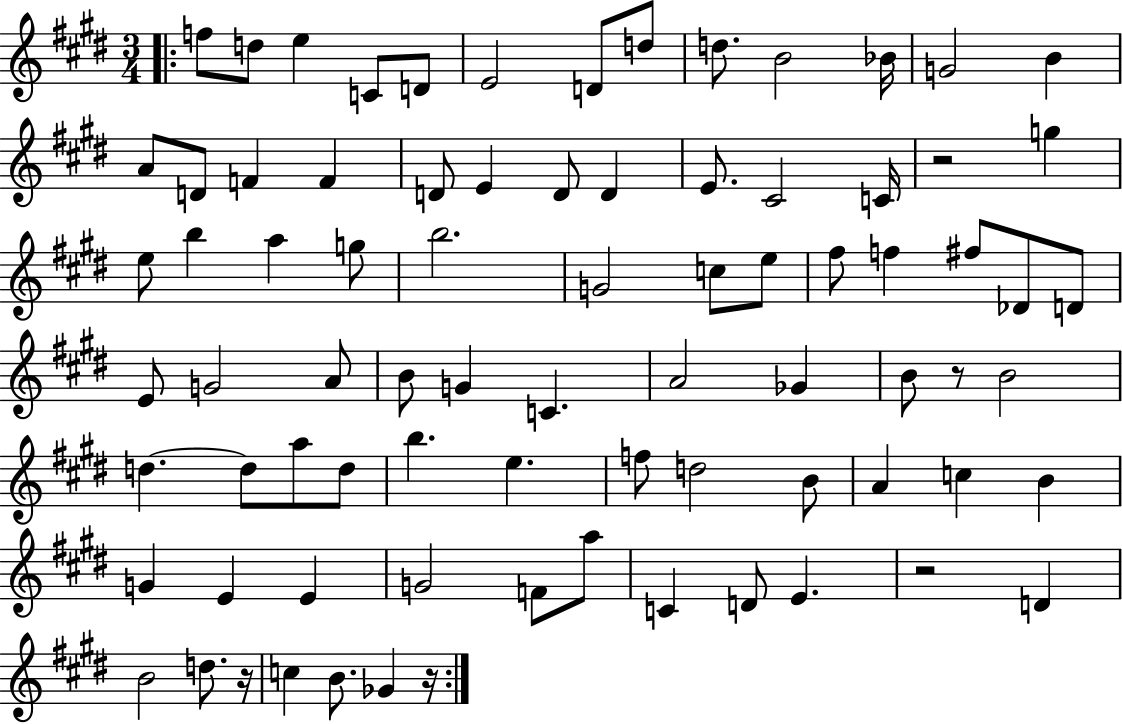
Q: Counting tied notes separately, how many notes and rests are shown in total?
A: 80